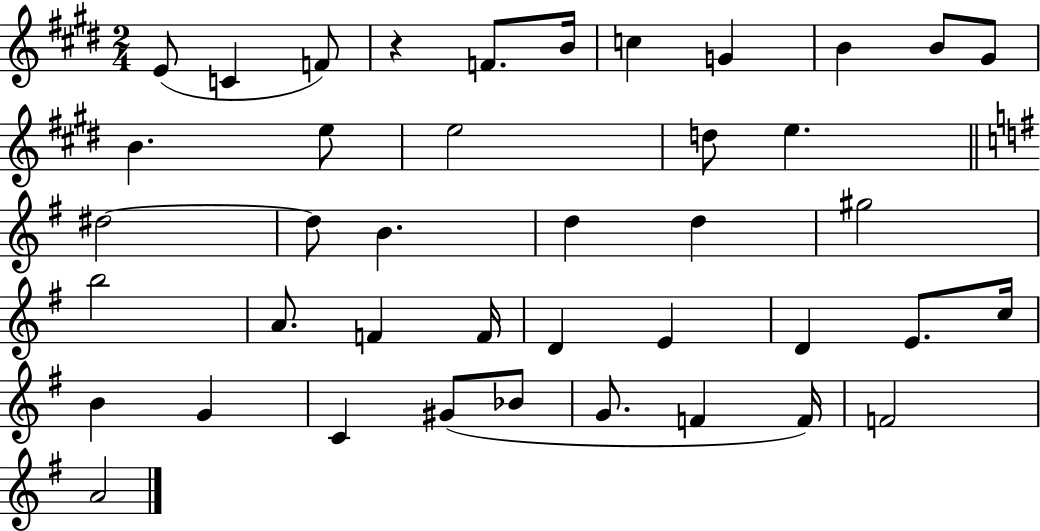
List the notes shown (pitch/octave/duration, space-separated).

E4/e C4/q F4/e R/q F4/e. B4/s C5/q G4/q B4/q B4/e G#4/e B4/q. E5/e E5/h D5/e E5/q. D#5/h D#5/e B4/q. D5/q D5/q G#5/h B5/h A4/e. F4/q F4/s D4/q E4/q D4/q E4/e. C5/s B4/q G4/q C4/q G#4/e Bb4/e G4/e. F4/q F4/s F4/h A4/h